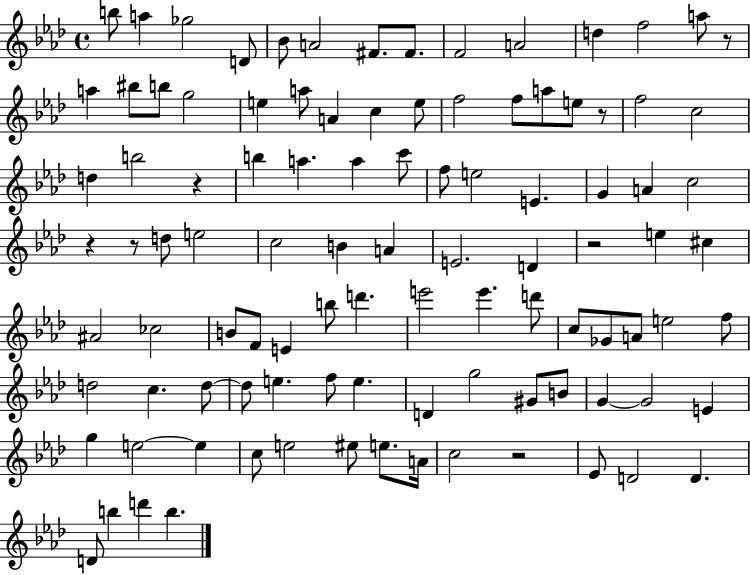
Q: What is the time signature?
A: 4/4